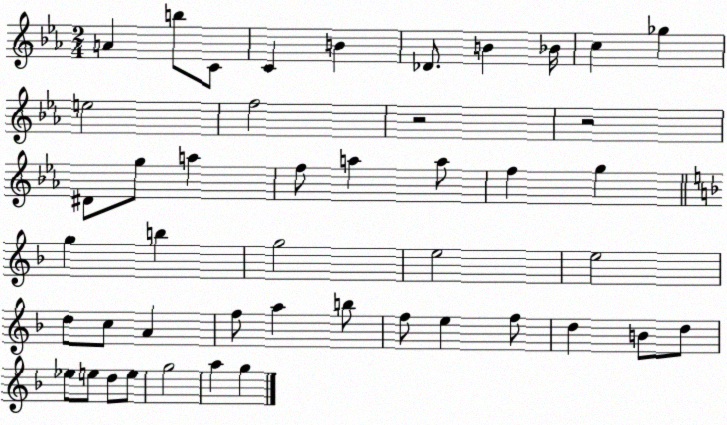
X:1
T:
M:2/4
L:1/8
K:Eb
=A2 =b C | C2 =B2 | _D3/2 =B2 _B/2 | c2 _g2 |
=e4 | f4 | z4 | z4 |
^D g =a2 | f =a2 =a | f2 g2 ||
K:F
g2 =b2 | g4 | e4 | e4 |
d c A2 | f a2 =b | f e2 f | d2 =B d |
_e =e d =e | g4 | a2 g2 |]